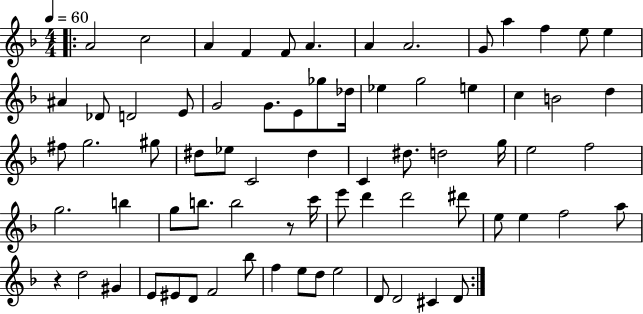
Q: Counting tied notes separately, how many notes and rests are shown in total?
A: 72